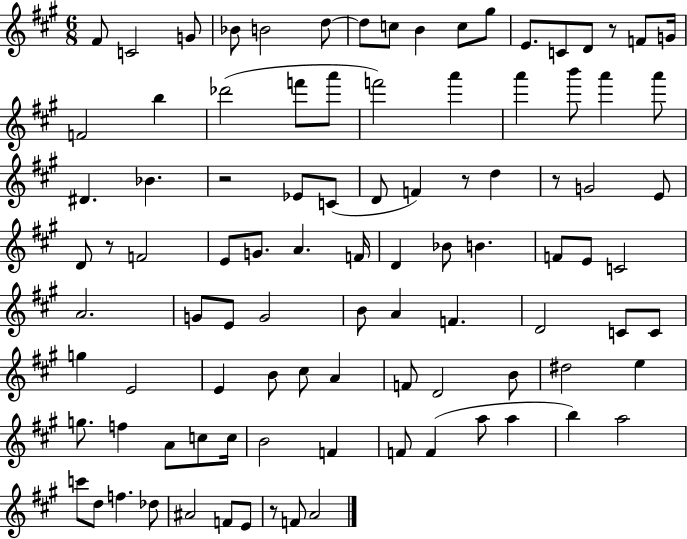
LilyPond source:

{
  \clef treble
  \numericTimeSignature
  \time 6/8
  \key a \major
  fis'8 c'2 g'8 | bes'8 b'2 d''8~ | d''8 c''8 b'4 c''8 gis''8 | e'8. c'8 d'8 r8 f'8 g'16 | \break f'2 b''4 | des'''2( f'''8 a'''8 | f'''2) a'''4 | a'''4 b'''8 a'''4 a'''8 | \break dis'4. bes'4. | r2 ees'8 c'8( | d'8 f'4) r8 d''4 | r8 g'2 e'8 | \break d'8 r8 f'2 | e'8 g'8. a'4. f'16 | d'4 bes'8 b'4. | f'8 e'8 c'2 | \break a'2. | g'8 e'8 g'2 | b'8 a'4 f'4. | d'2 c'8 c'8 | \break g''4 e'2 | e'4 b'8 cis''8 a'4 | f'8 d'2 b'8 | dis''2 e''4 | \break g''8. f''4 a'8 c''8 c''16 | b'2 f'4 | f'8 f'4( a''8 a''4 | b''4) a''2 | \break c'''8 d''8 f''4. des''8 | ais'2 f'8 e'8 | r8 f'8 a'2 | \bar "|."
}